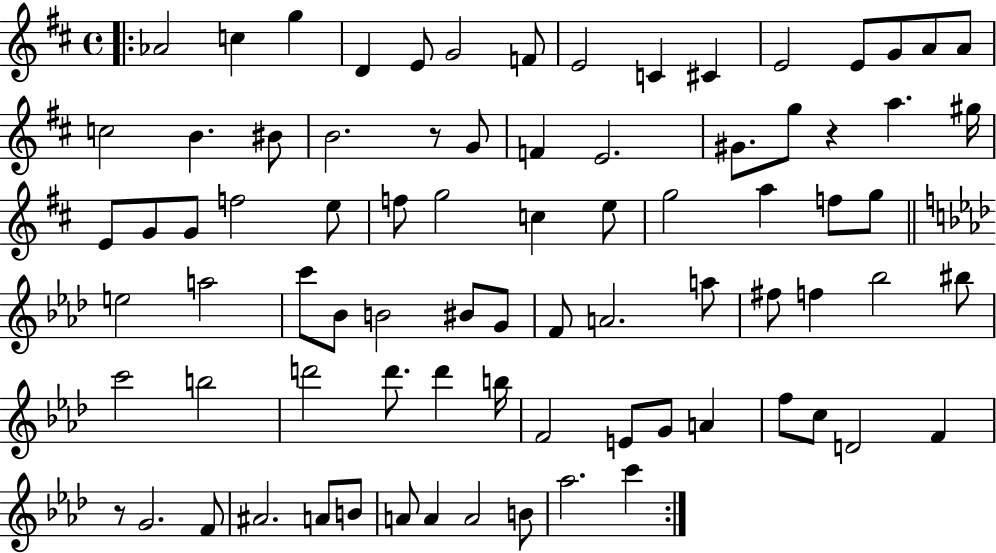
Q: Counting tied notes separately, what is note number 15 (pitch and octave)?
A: A4